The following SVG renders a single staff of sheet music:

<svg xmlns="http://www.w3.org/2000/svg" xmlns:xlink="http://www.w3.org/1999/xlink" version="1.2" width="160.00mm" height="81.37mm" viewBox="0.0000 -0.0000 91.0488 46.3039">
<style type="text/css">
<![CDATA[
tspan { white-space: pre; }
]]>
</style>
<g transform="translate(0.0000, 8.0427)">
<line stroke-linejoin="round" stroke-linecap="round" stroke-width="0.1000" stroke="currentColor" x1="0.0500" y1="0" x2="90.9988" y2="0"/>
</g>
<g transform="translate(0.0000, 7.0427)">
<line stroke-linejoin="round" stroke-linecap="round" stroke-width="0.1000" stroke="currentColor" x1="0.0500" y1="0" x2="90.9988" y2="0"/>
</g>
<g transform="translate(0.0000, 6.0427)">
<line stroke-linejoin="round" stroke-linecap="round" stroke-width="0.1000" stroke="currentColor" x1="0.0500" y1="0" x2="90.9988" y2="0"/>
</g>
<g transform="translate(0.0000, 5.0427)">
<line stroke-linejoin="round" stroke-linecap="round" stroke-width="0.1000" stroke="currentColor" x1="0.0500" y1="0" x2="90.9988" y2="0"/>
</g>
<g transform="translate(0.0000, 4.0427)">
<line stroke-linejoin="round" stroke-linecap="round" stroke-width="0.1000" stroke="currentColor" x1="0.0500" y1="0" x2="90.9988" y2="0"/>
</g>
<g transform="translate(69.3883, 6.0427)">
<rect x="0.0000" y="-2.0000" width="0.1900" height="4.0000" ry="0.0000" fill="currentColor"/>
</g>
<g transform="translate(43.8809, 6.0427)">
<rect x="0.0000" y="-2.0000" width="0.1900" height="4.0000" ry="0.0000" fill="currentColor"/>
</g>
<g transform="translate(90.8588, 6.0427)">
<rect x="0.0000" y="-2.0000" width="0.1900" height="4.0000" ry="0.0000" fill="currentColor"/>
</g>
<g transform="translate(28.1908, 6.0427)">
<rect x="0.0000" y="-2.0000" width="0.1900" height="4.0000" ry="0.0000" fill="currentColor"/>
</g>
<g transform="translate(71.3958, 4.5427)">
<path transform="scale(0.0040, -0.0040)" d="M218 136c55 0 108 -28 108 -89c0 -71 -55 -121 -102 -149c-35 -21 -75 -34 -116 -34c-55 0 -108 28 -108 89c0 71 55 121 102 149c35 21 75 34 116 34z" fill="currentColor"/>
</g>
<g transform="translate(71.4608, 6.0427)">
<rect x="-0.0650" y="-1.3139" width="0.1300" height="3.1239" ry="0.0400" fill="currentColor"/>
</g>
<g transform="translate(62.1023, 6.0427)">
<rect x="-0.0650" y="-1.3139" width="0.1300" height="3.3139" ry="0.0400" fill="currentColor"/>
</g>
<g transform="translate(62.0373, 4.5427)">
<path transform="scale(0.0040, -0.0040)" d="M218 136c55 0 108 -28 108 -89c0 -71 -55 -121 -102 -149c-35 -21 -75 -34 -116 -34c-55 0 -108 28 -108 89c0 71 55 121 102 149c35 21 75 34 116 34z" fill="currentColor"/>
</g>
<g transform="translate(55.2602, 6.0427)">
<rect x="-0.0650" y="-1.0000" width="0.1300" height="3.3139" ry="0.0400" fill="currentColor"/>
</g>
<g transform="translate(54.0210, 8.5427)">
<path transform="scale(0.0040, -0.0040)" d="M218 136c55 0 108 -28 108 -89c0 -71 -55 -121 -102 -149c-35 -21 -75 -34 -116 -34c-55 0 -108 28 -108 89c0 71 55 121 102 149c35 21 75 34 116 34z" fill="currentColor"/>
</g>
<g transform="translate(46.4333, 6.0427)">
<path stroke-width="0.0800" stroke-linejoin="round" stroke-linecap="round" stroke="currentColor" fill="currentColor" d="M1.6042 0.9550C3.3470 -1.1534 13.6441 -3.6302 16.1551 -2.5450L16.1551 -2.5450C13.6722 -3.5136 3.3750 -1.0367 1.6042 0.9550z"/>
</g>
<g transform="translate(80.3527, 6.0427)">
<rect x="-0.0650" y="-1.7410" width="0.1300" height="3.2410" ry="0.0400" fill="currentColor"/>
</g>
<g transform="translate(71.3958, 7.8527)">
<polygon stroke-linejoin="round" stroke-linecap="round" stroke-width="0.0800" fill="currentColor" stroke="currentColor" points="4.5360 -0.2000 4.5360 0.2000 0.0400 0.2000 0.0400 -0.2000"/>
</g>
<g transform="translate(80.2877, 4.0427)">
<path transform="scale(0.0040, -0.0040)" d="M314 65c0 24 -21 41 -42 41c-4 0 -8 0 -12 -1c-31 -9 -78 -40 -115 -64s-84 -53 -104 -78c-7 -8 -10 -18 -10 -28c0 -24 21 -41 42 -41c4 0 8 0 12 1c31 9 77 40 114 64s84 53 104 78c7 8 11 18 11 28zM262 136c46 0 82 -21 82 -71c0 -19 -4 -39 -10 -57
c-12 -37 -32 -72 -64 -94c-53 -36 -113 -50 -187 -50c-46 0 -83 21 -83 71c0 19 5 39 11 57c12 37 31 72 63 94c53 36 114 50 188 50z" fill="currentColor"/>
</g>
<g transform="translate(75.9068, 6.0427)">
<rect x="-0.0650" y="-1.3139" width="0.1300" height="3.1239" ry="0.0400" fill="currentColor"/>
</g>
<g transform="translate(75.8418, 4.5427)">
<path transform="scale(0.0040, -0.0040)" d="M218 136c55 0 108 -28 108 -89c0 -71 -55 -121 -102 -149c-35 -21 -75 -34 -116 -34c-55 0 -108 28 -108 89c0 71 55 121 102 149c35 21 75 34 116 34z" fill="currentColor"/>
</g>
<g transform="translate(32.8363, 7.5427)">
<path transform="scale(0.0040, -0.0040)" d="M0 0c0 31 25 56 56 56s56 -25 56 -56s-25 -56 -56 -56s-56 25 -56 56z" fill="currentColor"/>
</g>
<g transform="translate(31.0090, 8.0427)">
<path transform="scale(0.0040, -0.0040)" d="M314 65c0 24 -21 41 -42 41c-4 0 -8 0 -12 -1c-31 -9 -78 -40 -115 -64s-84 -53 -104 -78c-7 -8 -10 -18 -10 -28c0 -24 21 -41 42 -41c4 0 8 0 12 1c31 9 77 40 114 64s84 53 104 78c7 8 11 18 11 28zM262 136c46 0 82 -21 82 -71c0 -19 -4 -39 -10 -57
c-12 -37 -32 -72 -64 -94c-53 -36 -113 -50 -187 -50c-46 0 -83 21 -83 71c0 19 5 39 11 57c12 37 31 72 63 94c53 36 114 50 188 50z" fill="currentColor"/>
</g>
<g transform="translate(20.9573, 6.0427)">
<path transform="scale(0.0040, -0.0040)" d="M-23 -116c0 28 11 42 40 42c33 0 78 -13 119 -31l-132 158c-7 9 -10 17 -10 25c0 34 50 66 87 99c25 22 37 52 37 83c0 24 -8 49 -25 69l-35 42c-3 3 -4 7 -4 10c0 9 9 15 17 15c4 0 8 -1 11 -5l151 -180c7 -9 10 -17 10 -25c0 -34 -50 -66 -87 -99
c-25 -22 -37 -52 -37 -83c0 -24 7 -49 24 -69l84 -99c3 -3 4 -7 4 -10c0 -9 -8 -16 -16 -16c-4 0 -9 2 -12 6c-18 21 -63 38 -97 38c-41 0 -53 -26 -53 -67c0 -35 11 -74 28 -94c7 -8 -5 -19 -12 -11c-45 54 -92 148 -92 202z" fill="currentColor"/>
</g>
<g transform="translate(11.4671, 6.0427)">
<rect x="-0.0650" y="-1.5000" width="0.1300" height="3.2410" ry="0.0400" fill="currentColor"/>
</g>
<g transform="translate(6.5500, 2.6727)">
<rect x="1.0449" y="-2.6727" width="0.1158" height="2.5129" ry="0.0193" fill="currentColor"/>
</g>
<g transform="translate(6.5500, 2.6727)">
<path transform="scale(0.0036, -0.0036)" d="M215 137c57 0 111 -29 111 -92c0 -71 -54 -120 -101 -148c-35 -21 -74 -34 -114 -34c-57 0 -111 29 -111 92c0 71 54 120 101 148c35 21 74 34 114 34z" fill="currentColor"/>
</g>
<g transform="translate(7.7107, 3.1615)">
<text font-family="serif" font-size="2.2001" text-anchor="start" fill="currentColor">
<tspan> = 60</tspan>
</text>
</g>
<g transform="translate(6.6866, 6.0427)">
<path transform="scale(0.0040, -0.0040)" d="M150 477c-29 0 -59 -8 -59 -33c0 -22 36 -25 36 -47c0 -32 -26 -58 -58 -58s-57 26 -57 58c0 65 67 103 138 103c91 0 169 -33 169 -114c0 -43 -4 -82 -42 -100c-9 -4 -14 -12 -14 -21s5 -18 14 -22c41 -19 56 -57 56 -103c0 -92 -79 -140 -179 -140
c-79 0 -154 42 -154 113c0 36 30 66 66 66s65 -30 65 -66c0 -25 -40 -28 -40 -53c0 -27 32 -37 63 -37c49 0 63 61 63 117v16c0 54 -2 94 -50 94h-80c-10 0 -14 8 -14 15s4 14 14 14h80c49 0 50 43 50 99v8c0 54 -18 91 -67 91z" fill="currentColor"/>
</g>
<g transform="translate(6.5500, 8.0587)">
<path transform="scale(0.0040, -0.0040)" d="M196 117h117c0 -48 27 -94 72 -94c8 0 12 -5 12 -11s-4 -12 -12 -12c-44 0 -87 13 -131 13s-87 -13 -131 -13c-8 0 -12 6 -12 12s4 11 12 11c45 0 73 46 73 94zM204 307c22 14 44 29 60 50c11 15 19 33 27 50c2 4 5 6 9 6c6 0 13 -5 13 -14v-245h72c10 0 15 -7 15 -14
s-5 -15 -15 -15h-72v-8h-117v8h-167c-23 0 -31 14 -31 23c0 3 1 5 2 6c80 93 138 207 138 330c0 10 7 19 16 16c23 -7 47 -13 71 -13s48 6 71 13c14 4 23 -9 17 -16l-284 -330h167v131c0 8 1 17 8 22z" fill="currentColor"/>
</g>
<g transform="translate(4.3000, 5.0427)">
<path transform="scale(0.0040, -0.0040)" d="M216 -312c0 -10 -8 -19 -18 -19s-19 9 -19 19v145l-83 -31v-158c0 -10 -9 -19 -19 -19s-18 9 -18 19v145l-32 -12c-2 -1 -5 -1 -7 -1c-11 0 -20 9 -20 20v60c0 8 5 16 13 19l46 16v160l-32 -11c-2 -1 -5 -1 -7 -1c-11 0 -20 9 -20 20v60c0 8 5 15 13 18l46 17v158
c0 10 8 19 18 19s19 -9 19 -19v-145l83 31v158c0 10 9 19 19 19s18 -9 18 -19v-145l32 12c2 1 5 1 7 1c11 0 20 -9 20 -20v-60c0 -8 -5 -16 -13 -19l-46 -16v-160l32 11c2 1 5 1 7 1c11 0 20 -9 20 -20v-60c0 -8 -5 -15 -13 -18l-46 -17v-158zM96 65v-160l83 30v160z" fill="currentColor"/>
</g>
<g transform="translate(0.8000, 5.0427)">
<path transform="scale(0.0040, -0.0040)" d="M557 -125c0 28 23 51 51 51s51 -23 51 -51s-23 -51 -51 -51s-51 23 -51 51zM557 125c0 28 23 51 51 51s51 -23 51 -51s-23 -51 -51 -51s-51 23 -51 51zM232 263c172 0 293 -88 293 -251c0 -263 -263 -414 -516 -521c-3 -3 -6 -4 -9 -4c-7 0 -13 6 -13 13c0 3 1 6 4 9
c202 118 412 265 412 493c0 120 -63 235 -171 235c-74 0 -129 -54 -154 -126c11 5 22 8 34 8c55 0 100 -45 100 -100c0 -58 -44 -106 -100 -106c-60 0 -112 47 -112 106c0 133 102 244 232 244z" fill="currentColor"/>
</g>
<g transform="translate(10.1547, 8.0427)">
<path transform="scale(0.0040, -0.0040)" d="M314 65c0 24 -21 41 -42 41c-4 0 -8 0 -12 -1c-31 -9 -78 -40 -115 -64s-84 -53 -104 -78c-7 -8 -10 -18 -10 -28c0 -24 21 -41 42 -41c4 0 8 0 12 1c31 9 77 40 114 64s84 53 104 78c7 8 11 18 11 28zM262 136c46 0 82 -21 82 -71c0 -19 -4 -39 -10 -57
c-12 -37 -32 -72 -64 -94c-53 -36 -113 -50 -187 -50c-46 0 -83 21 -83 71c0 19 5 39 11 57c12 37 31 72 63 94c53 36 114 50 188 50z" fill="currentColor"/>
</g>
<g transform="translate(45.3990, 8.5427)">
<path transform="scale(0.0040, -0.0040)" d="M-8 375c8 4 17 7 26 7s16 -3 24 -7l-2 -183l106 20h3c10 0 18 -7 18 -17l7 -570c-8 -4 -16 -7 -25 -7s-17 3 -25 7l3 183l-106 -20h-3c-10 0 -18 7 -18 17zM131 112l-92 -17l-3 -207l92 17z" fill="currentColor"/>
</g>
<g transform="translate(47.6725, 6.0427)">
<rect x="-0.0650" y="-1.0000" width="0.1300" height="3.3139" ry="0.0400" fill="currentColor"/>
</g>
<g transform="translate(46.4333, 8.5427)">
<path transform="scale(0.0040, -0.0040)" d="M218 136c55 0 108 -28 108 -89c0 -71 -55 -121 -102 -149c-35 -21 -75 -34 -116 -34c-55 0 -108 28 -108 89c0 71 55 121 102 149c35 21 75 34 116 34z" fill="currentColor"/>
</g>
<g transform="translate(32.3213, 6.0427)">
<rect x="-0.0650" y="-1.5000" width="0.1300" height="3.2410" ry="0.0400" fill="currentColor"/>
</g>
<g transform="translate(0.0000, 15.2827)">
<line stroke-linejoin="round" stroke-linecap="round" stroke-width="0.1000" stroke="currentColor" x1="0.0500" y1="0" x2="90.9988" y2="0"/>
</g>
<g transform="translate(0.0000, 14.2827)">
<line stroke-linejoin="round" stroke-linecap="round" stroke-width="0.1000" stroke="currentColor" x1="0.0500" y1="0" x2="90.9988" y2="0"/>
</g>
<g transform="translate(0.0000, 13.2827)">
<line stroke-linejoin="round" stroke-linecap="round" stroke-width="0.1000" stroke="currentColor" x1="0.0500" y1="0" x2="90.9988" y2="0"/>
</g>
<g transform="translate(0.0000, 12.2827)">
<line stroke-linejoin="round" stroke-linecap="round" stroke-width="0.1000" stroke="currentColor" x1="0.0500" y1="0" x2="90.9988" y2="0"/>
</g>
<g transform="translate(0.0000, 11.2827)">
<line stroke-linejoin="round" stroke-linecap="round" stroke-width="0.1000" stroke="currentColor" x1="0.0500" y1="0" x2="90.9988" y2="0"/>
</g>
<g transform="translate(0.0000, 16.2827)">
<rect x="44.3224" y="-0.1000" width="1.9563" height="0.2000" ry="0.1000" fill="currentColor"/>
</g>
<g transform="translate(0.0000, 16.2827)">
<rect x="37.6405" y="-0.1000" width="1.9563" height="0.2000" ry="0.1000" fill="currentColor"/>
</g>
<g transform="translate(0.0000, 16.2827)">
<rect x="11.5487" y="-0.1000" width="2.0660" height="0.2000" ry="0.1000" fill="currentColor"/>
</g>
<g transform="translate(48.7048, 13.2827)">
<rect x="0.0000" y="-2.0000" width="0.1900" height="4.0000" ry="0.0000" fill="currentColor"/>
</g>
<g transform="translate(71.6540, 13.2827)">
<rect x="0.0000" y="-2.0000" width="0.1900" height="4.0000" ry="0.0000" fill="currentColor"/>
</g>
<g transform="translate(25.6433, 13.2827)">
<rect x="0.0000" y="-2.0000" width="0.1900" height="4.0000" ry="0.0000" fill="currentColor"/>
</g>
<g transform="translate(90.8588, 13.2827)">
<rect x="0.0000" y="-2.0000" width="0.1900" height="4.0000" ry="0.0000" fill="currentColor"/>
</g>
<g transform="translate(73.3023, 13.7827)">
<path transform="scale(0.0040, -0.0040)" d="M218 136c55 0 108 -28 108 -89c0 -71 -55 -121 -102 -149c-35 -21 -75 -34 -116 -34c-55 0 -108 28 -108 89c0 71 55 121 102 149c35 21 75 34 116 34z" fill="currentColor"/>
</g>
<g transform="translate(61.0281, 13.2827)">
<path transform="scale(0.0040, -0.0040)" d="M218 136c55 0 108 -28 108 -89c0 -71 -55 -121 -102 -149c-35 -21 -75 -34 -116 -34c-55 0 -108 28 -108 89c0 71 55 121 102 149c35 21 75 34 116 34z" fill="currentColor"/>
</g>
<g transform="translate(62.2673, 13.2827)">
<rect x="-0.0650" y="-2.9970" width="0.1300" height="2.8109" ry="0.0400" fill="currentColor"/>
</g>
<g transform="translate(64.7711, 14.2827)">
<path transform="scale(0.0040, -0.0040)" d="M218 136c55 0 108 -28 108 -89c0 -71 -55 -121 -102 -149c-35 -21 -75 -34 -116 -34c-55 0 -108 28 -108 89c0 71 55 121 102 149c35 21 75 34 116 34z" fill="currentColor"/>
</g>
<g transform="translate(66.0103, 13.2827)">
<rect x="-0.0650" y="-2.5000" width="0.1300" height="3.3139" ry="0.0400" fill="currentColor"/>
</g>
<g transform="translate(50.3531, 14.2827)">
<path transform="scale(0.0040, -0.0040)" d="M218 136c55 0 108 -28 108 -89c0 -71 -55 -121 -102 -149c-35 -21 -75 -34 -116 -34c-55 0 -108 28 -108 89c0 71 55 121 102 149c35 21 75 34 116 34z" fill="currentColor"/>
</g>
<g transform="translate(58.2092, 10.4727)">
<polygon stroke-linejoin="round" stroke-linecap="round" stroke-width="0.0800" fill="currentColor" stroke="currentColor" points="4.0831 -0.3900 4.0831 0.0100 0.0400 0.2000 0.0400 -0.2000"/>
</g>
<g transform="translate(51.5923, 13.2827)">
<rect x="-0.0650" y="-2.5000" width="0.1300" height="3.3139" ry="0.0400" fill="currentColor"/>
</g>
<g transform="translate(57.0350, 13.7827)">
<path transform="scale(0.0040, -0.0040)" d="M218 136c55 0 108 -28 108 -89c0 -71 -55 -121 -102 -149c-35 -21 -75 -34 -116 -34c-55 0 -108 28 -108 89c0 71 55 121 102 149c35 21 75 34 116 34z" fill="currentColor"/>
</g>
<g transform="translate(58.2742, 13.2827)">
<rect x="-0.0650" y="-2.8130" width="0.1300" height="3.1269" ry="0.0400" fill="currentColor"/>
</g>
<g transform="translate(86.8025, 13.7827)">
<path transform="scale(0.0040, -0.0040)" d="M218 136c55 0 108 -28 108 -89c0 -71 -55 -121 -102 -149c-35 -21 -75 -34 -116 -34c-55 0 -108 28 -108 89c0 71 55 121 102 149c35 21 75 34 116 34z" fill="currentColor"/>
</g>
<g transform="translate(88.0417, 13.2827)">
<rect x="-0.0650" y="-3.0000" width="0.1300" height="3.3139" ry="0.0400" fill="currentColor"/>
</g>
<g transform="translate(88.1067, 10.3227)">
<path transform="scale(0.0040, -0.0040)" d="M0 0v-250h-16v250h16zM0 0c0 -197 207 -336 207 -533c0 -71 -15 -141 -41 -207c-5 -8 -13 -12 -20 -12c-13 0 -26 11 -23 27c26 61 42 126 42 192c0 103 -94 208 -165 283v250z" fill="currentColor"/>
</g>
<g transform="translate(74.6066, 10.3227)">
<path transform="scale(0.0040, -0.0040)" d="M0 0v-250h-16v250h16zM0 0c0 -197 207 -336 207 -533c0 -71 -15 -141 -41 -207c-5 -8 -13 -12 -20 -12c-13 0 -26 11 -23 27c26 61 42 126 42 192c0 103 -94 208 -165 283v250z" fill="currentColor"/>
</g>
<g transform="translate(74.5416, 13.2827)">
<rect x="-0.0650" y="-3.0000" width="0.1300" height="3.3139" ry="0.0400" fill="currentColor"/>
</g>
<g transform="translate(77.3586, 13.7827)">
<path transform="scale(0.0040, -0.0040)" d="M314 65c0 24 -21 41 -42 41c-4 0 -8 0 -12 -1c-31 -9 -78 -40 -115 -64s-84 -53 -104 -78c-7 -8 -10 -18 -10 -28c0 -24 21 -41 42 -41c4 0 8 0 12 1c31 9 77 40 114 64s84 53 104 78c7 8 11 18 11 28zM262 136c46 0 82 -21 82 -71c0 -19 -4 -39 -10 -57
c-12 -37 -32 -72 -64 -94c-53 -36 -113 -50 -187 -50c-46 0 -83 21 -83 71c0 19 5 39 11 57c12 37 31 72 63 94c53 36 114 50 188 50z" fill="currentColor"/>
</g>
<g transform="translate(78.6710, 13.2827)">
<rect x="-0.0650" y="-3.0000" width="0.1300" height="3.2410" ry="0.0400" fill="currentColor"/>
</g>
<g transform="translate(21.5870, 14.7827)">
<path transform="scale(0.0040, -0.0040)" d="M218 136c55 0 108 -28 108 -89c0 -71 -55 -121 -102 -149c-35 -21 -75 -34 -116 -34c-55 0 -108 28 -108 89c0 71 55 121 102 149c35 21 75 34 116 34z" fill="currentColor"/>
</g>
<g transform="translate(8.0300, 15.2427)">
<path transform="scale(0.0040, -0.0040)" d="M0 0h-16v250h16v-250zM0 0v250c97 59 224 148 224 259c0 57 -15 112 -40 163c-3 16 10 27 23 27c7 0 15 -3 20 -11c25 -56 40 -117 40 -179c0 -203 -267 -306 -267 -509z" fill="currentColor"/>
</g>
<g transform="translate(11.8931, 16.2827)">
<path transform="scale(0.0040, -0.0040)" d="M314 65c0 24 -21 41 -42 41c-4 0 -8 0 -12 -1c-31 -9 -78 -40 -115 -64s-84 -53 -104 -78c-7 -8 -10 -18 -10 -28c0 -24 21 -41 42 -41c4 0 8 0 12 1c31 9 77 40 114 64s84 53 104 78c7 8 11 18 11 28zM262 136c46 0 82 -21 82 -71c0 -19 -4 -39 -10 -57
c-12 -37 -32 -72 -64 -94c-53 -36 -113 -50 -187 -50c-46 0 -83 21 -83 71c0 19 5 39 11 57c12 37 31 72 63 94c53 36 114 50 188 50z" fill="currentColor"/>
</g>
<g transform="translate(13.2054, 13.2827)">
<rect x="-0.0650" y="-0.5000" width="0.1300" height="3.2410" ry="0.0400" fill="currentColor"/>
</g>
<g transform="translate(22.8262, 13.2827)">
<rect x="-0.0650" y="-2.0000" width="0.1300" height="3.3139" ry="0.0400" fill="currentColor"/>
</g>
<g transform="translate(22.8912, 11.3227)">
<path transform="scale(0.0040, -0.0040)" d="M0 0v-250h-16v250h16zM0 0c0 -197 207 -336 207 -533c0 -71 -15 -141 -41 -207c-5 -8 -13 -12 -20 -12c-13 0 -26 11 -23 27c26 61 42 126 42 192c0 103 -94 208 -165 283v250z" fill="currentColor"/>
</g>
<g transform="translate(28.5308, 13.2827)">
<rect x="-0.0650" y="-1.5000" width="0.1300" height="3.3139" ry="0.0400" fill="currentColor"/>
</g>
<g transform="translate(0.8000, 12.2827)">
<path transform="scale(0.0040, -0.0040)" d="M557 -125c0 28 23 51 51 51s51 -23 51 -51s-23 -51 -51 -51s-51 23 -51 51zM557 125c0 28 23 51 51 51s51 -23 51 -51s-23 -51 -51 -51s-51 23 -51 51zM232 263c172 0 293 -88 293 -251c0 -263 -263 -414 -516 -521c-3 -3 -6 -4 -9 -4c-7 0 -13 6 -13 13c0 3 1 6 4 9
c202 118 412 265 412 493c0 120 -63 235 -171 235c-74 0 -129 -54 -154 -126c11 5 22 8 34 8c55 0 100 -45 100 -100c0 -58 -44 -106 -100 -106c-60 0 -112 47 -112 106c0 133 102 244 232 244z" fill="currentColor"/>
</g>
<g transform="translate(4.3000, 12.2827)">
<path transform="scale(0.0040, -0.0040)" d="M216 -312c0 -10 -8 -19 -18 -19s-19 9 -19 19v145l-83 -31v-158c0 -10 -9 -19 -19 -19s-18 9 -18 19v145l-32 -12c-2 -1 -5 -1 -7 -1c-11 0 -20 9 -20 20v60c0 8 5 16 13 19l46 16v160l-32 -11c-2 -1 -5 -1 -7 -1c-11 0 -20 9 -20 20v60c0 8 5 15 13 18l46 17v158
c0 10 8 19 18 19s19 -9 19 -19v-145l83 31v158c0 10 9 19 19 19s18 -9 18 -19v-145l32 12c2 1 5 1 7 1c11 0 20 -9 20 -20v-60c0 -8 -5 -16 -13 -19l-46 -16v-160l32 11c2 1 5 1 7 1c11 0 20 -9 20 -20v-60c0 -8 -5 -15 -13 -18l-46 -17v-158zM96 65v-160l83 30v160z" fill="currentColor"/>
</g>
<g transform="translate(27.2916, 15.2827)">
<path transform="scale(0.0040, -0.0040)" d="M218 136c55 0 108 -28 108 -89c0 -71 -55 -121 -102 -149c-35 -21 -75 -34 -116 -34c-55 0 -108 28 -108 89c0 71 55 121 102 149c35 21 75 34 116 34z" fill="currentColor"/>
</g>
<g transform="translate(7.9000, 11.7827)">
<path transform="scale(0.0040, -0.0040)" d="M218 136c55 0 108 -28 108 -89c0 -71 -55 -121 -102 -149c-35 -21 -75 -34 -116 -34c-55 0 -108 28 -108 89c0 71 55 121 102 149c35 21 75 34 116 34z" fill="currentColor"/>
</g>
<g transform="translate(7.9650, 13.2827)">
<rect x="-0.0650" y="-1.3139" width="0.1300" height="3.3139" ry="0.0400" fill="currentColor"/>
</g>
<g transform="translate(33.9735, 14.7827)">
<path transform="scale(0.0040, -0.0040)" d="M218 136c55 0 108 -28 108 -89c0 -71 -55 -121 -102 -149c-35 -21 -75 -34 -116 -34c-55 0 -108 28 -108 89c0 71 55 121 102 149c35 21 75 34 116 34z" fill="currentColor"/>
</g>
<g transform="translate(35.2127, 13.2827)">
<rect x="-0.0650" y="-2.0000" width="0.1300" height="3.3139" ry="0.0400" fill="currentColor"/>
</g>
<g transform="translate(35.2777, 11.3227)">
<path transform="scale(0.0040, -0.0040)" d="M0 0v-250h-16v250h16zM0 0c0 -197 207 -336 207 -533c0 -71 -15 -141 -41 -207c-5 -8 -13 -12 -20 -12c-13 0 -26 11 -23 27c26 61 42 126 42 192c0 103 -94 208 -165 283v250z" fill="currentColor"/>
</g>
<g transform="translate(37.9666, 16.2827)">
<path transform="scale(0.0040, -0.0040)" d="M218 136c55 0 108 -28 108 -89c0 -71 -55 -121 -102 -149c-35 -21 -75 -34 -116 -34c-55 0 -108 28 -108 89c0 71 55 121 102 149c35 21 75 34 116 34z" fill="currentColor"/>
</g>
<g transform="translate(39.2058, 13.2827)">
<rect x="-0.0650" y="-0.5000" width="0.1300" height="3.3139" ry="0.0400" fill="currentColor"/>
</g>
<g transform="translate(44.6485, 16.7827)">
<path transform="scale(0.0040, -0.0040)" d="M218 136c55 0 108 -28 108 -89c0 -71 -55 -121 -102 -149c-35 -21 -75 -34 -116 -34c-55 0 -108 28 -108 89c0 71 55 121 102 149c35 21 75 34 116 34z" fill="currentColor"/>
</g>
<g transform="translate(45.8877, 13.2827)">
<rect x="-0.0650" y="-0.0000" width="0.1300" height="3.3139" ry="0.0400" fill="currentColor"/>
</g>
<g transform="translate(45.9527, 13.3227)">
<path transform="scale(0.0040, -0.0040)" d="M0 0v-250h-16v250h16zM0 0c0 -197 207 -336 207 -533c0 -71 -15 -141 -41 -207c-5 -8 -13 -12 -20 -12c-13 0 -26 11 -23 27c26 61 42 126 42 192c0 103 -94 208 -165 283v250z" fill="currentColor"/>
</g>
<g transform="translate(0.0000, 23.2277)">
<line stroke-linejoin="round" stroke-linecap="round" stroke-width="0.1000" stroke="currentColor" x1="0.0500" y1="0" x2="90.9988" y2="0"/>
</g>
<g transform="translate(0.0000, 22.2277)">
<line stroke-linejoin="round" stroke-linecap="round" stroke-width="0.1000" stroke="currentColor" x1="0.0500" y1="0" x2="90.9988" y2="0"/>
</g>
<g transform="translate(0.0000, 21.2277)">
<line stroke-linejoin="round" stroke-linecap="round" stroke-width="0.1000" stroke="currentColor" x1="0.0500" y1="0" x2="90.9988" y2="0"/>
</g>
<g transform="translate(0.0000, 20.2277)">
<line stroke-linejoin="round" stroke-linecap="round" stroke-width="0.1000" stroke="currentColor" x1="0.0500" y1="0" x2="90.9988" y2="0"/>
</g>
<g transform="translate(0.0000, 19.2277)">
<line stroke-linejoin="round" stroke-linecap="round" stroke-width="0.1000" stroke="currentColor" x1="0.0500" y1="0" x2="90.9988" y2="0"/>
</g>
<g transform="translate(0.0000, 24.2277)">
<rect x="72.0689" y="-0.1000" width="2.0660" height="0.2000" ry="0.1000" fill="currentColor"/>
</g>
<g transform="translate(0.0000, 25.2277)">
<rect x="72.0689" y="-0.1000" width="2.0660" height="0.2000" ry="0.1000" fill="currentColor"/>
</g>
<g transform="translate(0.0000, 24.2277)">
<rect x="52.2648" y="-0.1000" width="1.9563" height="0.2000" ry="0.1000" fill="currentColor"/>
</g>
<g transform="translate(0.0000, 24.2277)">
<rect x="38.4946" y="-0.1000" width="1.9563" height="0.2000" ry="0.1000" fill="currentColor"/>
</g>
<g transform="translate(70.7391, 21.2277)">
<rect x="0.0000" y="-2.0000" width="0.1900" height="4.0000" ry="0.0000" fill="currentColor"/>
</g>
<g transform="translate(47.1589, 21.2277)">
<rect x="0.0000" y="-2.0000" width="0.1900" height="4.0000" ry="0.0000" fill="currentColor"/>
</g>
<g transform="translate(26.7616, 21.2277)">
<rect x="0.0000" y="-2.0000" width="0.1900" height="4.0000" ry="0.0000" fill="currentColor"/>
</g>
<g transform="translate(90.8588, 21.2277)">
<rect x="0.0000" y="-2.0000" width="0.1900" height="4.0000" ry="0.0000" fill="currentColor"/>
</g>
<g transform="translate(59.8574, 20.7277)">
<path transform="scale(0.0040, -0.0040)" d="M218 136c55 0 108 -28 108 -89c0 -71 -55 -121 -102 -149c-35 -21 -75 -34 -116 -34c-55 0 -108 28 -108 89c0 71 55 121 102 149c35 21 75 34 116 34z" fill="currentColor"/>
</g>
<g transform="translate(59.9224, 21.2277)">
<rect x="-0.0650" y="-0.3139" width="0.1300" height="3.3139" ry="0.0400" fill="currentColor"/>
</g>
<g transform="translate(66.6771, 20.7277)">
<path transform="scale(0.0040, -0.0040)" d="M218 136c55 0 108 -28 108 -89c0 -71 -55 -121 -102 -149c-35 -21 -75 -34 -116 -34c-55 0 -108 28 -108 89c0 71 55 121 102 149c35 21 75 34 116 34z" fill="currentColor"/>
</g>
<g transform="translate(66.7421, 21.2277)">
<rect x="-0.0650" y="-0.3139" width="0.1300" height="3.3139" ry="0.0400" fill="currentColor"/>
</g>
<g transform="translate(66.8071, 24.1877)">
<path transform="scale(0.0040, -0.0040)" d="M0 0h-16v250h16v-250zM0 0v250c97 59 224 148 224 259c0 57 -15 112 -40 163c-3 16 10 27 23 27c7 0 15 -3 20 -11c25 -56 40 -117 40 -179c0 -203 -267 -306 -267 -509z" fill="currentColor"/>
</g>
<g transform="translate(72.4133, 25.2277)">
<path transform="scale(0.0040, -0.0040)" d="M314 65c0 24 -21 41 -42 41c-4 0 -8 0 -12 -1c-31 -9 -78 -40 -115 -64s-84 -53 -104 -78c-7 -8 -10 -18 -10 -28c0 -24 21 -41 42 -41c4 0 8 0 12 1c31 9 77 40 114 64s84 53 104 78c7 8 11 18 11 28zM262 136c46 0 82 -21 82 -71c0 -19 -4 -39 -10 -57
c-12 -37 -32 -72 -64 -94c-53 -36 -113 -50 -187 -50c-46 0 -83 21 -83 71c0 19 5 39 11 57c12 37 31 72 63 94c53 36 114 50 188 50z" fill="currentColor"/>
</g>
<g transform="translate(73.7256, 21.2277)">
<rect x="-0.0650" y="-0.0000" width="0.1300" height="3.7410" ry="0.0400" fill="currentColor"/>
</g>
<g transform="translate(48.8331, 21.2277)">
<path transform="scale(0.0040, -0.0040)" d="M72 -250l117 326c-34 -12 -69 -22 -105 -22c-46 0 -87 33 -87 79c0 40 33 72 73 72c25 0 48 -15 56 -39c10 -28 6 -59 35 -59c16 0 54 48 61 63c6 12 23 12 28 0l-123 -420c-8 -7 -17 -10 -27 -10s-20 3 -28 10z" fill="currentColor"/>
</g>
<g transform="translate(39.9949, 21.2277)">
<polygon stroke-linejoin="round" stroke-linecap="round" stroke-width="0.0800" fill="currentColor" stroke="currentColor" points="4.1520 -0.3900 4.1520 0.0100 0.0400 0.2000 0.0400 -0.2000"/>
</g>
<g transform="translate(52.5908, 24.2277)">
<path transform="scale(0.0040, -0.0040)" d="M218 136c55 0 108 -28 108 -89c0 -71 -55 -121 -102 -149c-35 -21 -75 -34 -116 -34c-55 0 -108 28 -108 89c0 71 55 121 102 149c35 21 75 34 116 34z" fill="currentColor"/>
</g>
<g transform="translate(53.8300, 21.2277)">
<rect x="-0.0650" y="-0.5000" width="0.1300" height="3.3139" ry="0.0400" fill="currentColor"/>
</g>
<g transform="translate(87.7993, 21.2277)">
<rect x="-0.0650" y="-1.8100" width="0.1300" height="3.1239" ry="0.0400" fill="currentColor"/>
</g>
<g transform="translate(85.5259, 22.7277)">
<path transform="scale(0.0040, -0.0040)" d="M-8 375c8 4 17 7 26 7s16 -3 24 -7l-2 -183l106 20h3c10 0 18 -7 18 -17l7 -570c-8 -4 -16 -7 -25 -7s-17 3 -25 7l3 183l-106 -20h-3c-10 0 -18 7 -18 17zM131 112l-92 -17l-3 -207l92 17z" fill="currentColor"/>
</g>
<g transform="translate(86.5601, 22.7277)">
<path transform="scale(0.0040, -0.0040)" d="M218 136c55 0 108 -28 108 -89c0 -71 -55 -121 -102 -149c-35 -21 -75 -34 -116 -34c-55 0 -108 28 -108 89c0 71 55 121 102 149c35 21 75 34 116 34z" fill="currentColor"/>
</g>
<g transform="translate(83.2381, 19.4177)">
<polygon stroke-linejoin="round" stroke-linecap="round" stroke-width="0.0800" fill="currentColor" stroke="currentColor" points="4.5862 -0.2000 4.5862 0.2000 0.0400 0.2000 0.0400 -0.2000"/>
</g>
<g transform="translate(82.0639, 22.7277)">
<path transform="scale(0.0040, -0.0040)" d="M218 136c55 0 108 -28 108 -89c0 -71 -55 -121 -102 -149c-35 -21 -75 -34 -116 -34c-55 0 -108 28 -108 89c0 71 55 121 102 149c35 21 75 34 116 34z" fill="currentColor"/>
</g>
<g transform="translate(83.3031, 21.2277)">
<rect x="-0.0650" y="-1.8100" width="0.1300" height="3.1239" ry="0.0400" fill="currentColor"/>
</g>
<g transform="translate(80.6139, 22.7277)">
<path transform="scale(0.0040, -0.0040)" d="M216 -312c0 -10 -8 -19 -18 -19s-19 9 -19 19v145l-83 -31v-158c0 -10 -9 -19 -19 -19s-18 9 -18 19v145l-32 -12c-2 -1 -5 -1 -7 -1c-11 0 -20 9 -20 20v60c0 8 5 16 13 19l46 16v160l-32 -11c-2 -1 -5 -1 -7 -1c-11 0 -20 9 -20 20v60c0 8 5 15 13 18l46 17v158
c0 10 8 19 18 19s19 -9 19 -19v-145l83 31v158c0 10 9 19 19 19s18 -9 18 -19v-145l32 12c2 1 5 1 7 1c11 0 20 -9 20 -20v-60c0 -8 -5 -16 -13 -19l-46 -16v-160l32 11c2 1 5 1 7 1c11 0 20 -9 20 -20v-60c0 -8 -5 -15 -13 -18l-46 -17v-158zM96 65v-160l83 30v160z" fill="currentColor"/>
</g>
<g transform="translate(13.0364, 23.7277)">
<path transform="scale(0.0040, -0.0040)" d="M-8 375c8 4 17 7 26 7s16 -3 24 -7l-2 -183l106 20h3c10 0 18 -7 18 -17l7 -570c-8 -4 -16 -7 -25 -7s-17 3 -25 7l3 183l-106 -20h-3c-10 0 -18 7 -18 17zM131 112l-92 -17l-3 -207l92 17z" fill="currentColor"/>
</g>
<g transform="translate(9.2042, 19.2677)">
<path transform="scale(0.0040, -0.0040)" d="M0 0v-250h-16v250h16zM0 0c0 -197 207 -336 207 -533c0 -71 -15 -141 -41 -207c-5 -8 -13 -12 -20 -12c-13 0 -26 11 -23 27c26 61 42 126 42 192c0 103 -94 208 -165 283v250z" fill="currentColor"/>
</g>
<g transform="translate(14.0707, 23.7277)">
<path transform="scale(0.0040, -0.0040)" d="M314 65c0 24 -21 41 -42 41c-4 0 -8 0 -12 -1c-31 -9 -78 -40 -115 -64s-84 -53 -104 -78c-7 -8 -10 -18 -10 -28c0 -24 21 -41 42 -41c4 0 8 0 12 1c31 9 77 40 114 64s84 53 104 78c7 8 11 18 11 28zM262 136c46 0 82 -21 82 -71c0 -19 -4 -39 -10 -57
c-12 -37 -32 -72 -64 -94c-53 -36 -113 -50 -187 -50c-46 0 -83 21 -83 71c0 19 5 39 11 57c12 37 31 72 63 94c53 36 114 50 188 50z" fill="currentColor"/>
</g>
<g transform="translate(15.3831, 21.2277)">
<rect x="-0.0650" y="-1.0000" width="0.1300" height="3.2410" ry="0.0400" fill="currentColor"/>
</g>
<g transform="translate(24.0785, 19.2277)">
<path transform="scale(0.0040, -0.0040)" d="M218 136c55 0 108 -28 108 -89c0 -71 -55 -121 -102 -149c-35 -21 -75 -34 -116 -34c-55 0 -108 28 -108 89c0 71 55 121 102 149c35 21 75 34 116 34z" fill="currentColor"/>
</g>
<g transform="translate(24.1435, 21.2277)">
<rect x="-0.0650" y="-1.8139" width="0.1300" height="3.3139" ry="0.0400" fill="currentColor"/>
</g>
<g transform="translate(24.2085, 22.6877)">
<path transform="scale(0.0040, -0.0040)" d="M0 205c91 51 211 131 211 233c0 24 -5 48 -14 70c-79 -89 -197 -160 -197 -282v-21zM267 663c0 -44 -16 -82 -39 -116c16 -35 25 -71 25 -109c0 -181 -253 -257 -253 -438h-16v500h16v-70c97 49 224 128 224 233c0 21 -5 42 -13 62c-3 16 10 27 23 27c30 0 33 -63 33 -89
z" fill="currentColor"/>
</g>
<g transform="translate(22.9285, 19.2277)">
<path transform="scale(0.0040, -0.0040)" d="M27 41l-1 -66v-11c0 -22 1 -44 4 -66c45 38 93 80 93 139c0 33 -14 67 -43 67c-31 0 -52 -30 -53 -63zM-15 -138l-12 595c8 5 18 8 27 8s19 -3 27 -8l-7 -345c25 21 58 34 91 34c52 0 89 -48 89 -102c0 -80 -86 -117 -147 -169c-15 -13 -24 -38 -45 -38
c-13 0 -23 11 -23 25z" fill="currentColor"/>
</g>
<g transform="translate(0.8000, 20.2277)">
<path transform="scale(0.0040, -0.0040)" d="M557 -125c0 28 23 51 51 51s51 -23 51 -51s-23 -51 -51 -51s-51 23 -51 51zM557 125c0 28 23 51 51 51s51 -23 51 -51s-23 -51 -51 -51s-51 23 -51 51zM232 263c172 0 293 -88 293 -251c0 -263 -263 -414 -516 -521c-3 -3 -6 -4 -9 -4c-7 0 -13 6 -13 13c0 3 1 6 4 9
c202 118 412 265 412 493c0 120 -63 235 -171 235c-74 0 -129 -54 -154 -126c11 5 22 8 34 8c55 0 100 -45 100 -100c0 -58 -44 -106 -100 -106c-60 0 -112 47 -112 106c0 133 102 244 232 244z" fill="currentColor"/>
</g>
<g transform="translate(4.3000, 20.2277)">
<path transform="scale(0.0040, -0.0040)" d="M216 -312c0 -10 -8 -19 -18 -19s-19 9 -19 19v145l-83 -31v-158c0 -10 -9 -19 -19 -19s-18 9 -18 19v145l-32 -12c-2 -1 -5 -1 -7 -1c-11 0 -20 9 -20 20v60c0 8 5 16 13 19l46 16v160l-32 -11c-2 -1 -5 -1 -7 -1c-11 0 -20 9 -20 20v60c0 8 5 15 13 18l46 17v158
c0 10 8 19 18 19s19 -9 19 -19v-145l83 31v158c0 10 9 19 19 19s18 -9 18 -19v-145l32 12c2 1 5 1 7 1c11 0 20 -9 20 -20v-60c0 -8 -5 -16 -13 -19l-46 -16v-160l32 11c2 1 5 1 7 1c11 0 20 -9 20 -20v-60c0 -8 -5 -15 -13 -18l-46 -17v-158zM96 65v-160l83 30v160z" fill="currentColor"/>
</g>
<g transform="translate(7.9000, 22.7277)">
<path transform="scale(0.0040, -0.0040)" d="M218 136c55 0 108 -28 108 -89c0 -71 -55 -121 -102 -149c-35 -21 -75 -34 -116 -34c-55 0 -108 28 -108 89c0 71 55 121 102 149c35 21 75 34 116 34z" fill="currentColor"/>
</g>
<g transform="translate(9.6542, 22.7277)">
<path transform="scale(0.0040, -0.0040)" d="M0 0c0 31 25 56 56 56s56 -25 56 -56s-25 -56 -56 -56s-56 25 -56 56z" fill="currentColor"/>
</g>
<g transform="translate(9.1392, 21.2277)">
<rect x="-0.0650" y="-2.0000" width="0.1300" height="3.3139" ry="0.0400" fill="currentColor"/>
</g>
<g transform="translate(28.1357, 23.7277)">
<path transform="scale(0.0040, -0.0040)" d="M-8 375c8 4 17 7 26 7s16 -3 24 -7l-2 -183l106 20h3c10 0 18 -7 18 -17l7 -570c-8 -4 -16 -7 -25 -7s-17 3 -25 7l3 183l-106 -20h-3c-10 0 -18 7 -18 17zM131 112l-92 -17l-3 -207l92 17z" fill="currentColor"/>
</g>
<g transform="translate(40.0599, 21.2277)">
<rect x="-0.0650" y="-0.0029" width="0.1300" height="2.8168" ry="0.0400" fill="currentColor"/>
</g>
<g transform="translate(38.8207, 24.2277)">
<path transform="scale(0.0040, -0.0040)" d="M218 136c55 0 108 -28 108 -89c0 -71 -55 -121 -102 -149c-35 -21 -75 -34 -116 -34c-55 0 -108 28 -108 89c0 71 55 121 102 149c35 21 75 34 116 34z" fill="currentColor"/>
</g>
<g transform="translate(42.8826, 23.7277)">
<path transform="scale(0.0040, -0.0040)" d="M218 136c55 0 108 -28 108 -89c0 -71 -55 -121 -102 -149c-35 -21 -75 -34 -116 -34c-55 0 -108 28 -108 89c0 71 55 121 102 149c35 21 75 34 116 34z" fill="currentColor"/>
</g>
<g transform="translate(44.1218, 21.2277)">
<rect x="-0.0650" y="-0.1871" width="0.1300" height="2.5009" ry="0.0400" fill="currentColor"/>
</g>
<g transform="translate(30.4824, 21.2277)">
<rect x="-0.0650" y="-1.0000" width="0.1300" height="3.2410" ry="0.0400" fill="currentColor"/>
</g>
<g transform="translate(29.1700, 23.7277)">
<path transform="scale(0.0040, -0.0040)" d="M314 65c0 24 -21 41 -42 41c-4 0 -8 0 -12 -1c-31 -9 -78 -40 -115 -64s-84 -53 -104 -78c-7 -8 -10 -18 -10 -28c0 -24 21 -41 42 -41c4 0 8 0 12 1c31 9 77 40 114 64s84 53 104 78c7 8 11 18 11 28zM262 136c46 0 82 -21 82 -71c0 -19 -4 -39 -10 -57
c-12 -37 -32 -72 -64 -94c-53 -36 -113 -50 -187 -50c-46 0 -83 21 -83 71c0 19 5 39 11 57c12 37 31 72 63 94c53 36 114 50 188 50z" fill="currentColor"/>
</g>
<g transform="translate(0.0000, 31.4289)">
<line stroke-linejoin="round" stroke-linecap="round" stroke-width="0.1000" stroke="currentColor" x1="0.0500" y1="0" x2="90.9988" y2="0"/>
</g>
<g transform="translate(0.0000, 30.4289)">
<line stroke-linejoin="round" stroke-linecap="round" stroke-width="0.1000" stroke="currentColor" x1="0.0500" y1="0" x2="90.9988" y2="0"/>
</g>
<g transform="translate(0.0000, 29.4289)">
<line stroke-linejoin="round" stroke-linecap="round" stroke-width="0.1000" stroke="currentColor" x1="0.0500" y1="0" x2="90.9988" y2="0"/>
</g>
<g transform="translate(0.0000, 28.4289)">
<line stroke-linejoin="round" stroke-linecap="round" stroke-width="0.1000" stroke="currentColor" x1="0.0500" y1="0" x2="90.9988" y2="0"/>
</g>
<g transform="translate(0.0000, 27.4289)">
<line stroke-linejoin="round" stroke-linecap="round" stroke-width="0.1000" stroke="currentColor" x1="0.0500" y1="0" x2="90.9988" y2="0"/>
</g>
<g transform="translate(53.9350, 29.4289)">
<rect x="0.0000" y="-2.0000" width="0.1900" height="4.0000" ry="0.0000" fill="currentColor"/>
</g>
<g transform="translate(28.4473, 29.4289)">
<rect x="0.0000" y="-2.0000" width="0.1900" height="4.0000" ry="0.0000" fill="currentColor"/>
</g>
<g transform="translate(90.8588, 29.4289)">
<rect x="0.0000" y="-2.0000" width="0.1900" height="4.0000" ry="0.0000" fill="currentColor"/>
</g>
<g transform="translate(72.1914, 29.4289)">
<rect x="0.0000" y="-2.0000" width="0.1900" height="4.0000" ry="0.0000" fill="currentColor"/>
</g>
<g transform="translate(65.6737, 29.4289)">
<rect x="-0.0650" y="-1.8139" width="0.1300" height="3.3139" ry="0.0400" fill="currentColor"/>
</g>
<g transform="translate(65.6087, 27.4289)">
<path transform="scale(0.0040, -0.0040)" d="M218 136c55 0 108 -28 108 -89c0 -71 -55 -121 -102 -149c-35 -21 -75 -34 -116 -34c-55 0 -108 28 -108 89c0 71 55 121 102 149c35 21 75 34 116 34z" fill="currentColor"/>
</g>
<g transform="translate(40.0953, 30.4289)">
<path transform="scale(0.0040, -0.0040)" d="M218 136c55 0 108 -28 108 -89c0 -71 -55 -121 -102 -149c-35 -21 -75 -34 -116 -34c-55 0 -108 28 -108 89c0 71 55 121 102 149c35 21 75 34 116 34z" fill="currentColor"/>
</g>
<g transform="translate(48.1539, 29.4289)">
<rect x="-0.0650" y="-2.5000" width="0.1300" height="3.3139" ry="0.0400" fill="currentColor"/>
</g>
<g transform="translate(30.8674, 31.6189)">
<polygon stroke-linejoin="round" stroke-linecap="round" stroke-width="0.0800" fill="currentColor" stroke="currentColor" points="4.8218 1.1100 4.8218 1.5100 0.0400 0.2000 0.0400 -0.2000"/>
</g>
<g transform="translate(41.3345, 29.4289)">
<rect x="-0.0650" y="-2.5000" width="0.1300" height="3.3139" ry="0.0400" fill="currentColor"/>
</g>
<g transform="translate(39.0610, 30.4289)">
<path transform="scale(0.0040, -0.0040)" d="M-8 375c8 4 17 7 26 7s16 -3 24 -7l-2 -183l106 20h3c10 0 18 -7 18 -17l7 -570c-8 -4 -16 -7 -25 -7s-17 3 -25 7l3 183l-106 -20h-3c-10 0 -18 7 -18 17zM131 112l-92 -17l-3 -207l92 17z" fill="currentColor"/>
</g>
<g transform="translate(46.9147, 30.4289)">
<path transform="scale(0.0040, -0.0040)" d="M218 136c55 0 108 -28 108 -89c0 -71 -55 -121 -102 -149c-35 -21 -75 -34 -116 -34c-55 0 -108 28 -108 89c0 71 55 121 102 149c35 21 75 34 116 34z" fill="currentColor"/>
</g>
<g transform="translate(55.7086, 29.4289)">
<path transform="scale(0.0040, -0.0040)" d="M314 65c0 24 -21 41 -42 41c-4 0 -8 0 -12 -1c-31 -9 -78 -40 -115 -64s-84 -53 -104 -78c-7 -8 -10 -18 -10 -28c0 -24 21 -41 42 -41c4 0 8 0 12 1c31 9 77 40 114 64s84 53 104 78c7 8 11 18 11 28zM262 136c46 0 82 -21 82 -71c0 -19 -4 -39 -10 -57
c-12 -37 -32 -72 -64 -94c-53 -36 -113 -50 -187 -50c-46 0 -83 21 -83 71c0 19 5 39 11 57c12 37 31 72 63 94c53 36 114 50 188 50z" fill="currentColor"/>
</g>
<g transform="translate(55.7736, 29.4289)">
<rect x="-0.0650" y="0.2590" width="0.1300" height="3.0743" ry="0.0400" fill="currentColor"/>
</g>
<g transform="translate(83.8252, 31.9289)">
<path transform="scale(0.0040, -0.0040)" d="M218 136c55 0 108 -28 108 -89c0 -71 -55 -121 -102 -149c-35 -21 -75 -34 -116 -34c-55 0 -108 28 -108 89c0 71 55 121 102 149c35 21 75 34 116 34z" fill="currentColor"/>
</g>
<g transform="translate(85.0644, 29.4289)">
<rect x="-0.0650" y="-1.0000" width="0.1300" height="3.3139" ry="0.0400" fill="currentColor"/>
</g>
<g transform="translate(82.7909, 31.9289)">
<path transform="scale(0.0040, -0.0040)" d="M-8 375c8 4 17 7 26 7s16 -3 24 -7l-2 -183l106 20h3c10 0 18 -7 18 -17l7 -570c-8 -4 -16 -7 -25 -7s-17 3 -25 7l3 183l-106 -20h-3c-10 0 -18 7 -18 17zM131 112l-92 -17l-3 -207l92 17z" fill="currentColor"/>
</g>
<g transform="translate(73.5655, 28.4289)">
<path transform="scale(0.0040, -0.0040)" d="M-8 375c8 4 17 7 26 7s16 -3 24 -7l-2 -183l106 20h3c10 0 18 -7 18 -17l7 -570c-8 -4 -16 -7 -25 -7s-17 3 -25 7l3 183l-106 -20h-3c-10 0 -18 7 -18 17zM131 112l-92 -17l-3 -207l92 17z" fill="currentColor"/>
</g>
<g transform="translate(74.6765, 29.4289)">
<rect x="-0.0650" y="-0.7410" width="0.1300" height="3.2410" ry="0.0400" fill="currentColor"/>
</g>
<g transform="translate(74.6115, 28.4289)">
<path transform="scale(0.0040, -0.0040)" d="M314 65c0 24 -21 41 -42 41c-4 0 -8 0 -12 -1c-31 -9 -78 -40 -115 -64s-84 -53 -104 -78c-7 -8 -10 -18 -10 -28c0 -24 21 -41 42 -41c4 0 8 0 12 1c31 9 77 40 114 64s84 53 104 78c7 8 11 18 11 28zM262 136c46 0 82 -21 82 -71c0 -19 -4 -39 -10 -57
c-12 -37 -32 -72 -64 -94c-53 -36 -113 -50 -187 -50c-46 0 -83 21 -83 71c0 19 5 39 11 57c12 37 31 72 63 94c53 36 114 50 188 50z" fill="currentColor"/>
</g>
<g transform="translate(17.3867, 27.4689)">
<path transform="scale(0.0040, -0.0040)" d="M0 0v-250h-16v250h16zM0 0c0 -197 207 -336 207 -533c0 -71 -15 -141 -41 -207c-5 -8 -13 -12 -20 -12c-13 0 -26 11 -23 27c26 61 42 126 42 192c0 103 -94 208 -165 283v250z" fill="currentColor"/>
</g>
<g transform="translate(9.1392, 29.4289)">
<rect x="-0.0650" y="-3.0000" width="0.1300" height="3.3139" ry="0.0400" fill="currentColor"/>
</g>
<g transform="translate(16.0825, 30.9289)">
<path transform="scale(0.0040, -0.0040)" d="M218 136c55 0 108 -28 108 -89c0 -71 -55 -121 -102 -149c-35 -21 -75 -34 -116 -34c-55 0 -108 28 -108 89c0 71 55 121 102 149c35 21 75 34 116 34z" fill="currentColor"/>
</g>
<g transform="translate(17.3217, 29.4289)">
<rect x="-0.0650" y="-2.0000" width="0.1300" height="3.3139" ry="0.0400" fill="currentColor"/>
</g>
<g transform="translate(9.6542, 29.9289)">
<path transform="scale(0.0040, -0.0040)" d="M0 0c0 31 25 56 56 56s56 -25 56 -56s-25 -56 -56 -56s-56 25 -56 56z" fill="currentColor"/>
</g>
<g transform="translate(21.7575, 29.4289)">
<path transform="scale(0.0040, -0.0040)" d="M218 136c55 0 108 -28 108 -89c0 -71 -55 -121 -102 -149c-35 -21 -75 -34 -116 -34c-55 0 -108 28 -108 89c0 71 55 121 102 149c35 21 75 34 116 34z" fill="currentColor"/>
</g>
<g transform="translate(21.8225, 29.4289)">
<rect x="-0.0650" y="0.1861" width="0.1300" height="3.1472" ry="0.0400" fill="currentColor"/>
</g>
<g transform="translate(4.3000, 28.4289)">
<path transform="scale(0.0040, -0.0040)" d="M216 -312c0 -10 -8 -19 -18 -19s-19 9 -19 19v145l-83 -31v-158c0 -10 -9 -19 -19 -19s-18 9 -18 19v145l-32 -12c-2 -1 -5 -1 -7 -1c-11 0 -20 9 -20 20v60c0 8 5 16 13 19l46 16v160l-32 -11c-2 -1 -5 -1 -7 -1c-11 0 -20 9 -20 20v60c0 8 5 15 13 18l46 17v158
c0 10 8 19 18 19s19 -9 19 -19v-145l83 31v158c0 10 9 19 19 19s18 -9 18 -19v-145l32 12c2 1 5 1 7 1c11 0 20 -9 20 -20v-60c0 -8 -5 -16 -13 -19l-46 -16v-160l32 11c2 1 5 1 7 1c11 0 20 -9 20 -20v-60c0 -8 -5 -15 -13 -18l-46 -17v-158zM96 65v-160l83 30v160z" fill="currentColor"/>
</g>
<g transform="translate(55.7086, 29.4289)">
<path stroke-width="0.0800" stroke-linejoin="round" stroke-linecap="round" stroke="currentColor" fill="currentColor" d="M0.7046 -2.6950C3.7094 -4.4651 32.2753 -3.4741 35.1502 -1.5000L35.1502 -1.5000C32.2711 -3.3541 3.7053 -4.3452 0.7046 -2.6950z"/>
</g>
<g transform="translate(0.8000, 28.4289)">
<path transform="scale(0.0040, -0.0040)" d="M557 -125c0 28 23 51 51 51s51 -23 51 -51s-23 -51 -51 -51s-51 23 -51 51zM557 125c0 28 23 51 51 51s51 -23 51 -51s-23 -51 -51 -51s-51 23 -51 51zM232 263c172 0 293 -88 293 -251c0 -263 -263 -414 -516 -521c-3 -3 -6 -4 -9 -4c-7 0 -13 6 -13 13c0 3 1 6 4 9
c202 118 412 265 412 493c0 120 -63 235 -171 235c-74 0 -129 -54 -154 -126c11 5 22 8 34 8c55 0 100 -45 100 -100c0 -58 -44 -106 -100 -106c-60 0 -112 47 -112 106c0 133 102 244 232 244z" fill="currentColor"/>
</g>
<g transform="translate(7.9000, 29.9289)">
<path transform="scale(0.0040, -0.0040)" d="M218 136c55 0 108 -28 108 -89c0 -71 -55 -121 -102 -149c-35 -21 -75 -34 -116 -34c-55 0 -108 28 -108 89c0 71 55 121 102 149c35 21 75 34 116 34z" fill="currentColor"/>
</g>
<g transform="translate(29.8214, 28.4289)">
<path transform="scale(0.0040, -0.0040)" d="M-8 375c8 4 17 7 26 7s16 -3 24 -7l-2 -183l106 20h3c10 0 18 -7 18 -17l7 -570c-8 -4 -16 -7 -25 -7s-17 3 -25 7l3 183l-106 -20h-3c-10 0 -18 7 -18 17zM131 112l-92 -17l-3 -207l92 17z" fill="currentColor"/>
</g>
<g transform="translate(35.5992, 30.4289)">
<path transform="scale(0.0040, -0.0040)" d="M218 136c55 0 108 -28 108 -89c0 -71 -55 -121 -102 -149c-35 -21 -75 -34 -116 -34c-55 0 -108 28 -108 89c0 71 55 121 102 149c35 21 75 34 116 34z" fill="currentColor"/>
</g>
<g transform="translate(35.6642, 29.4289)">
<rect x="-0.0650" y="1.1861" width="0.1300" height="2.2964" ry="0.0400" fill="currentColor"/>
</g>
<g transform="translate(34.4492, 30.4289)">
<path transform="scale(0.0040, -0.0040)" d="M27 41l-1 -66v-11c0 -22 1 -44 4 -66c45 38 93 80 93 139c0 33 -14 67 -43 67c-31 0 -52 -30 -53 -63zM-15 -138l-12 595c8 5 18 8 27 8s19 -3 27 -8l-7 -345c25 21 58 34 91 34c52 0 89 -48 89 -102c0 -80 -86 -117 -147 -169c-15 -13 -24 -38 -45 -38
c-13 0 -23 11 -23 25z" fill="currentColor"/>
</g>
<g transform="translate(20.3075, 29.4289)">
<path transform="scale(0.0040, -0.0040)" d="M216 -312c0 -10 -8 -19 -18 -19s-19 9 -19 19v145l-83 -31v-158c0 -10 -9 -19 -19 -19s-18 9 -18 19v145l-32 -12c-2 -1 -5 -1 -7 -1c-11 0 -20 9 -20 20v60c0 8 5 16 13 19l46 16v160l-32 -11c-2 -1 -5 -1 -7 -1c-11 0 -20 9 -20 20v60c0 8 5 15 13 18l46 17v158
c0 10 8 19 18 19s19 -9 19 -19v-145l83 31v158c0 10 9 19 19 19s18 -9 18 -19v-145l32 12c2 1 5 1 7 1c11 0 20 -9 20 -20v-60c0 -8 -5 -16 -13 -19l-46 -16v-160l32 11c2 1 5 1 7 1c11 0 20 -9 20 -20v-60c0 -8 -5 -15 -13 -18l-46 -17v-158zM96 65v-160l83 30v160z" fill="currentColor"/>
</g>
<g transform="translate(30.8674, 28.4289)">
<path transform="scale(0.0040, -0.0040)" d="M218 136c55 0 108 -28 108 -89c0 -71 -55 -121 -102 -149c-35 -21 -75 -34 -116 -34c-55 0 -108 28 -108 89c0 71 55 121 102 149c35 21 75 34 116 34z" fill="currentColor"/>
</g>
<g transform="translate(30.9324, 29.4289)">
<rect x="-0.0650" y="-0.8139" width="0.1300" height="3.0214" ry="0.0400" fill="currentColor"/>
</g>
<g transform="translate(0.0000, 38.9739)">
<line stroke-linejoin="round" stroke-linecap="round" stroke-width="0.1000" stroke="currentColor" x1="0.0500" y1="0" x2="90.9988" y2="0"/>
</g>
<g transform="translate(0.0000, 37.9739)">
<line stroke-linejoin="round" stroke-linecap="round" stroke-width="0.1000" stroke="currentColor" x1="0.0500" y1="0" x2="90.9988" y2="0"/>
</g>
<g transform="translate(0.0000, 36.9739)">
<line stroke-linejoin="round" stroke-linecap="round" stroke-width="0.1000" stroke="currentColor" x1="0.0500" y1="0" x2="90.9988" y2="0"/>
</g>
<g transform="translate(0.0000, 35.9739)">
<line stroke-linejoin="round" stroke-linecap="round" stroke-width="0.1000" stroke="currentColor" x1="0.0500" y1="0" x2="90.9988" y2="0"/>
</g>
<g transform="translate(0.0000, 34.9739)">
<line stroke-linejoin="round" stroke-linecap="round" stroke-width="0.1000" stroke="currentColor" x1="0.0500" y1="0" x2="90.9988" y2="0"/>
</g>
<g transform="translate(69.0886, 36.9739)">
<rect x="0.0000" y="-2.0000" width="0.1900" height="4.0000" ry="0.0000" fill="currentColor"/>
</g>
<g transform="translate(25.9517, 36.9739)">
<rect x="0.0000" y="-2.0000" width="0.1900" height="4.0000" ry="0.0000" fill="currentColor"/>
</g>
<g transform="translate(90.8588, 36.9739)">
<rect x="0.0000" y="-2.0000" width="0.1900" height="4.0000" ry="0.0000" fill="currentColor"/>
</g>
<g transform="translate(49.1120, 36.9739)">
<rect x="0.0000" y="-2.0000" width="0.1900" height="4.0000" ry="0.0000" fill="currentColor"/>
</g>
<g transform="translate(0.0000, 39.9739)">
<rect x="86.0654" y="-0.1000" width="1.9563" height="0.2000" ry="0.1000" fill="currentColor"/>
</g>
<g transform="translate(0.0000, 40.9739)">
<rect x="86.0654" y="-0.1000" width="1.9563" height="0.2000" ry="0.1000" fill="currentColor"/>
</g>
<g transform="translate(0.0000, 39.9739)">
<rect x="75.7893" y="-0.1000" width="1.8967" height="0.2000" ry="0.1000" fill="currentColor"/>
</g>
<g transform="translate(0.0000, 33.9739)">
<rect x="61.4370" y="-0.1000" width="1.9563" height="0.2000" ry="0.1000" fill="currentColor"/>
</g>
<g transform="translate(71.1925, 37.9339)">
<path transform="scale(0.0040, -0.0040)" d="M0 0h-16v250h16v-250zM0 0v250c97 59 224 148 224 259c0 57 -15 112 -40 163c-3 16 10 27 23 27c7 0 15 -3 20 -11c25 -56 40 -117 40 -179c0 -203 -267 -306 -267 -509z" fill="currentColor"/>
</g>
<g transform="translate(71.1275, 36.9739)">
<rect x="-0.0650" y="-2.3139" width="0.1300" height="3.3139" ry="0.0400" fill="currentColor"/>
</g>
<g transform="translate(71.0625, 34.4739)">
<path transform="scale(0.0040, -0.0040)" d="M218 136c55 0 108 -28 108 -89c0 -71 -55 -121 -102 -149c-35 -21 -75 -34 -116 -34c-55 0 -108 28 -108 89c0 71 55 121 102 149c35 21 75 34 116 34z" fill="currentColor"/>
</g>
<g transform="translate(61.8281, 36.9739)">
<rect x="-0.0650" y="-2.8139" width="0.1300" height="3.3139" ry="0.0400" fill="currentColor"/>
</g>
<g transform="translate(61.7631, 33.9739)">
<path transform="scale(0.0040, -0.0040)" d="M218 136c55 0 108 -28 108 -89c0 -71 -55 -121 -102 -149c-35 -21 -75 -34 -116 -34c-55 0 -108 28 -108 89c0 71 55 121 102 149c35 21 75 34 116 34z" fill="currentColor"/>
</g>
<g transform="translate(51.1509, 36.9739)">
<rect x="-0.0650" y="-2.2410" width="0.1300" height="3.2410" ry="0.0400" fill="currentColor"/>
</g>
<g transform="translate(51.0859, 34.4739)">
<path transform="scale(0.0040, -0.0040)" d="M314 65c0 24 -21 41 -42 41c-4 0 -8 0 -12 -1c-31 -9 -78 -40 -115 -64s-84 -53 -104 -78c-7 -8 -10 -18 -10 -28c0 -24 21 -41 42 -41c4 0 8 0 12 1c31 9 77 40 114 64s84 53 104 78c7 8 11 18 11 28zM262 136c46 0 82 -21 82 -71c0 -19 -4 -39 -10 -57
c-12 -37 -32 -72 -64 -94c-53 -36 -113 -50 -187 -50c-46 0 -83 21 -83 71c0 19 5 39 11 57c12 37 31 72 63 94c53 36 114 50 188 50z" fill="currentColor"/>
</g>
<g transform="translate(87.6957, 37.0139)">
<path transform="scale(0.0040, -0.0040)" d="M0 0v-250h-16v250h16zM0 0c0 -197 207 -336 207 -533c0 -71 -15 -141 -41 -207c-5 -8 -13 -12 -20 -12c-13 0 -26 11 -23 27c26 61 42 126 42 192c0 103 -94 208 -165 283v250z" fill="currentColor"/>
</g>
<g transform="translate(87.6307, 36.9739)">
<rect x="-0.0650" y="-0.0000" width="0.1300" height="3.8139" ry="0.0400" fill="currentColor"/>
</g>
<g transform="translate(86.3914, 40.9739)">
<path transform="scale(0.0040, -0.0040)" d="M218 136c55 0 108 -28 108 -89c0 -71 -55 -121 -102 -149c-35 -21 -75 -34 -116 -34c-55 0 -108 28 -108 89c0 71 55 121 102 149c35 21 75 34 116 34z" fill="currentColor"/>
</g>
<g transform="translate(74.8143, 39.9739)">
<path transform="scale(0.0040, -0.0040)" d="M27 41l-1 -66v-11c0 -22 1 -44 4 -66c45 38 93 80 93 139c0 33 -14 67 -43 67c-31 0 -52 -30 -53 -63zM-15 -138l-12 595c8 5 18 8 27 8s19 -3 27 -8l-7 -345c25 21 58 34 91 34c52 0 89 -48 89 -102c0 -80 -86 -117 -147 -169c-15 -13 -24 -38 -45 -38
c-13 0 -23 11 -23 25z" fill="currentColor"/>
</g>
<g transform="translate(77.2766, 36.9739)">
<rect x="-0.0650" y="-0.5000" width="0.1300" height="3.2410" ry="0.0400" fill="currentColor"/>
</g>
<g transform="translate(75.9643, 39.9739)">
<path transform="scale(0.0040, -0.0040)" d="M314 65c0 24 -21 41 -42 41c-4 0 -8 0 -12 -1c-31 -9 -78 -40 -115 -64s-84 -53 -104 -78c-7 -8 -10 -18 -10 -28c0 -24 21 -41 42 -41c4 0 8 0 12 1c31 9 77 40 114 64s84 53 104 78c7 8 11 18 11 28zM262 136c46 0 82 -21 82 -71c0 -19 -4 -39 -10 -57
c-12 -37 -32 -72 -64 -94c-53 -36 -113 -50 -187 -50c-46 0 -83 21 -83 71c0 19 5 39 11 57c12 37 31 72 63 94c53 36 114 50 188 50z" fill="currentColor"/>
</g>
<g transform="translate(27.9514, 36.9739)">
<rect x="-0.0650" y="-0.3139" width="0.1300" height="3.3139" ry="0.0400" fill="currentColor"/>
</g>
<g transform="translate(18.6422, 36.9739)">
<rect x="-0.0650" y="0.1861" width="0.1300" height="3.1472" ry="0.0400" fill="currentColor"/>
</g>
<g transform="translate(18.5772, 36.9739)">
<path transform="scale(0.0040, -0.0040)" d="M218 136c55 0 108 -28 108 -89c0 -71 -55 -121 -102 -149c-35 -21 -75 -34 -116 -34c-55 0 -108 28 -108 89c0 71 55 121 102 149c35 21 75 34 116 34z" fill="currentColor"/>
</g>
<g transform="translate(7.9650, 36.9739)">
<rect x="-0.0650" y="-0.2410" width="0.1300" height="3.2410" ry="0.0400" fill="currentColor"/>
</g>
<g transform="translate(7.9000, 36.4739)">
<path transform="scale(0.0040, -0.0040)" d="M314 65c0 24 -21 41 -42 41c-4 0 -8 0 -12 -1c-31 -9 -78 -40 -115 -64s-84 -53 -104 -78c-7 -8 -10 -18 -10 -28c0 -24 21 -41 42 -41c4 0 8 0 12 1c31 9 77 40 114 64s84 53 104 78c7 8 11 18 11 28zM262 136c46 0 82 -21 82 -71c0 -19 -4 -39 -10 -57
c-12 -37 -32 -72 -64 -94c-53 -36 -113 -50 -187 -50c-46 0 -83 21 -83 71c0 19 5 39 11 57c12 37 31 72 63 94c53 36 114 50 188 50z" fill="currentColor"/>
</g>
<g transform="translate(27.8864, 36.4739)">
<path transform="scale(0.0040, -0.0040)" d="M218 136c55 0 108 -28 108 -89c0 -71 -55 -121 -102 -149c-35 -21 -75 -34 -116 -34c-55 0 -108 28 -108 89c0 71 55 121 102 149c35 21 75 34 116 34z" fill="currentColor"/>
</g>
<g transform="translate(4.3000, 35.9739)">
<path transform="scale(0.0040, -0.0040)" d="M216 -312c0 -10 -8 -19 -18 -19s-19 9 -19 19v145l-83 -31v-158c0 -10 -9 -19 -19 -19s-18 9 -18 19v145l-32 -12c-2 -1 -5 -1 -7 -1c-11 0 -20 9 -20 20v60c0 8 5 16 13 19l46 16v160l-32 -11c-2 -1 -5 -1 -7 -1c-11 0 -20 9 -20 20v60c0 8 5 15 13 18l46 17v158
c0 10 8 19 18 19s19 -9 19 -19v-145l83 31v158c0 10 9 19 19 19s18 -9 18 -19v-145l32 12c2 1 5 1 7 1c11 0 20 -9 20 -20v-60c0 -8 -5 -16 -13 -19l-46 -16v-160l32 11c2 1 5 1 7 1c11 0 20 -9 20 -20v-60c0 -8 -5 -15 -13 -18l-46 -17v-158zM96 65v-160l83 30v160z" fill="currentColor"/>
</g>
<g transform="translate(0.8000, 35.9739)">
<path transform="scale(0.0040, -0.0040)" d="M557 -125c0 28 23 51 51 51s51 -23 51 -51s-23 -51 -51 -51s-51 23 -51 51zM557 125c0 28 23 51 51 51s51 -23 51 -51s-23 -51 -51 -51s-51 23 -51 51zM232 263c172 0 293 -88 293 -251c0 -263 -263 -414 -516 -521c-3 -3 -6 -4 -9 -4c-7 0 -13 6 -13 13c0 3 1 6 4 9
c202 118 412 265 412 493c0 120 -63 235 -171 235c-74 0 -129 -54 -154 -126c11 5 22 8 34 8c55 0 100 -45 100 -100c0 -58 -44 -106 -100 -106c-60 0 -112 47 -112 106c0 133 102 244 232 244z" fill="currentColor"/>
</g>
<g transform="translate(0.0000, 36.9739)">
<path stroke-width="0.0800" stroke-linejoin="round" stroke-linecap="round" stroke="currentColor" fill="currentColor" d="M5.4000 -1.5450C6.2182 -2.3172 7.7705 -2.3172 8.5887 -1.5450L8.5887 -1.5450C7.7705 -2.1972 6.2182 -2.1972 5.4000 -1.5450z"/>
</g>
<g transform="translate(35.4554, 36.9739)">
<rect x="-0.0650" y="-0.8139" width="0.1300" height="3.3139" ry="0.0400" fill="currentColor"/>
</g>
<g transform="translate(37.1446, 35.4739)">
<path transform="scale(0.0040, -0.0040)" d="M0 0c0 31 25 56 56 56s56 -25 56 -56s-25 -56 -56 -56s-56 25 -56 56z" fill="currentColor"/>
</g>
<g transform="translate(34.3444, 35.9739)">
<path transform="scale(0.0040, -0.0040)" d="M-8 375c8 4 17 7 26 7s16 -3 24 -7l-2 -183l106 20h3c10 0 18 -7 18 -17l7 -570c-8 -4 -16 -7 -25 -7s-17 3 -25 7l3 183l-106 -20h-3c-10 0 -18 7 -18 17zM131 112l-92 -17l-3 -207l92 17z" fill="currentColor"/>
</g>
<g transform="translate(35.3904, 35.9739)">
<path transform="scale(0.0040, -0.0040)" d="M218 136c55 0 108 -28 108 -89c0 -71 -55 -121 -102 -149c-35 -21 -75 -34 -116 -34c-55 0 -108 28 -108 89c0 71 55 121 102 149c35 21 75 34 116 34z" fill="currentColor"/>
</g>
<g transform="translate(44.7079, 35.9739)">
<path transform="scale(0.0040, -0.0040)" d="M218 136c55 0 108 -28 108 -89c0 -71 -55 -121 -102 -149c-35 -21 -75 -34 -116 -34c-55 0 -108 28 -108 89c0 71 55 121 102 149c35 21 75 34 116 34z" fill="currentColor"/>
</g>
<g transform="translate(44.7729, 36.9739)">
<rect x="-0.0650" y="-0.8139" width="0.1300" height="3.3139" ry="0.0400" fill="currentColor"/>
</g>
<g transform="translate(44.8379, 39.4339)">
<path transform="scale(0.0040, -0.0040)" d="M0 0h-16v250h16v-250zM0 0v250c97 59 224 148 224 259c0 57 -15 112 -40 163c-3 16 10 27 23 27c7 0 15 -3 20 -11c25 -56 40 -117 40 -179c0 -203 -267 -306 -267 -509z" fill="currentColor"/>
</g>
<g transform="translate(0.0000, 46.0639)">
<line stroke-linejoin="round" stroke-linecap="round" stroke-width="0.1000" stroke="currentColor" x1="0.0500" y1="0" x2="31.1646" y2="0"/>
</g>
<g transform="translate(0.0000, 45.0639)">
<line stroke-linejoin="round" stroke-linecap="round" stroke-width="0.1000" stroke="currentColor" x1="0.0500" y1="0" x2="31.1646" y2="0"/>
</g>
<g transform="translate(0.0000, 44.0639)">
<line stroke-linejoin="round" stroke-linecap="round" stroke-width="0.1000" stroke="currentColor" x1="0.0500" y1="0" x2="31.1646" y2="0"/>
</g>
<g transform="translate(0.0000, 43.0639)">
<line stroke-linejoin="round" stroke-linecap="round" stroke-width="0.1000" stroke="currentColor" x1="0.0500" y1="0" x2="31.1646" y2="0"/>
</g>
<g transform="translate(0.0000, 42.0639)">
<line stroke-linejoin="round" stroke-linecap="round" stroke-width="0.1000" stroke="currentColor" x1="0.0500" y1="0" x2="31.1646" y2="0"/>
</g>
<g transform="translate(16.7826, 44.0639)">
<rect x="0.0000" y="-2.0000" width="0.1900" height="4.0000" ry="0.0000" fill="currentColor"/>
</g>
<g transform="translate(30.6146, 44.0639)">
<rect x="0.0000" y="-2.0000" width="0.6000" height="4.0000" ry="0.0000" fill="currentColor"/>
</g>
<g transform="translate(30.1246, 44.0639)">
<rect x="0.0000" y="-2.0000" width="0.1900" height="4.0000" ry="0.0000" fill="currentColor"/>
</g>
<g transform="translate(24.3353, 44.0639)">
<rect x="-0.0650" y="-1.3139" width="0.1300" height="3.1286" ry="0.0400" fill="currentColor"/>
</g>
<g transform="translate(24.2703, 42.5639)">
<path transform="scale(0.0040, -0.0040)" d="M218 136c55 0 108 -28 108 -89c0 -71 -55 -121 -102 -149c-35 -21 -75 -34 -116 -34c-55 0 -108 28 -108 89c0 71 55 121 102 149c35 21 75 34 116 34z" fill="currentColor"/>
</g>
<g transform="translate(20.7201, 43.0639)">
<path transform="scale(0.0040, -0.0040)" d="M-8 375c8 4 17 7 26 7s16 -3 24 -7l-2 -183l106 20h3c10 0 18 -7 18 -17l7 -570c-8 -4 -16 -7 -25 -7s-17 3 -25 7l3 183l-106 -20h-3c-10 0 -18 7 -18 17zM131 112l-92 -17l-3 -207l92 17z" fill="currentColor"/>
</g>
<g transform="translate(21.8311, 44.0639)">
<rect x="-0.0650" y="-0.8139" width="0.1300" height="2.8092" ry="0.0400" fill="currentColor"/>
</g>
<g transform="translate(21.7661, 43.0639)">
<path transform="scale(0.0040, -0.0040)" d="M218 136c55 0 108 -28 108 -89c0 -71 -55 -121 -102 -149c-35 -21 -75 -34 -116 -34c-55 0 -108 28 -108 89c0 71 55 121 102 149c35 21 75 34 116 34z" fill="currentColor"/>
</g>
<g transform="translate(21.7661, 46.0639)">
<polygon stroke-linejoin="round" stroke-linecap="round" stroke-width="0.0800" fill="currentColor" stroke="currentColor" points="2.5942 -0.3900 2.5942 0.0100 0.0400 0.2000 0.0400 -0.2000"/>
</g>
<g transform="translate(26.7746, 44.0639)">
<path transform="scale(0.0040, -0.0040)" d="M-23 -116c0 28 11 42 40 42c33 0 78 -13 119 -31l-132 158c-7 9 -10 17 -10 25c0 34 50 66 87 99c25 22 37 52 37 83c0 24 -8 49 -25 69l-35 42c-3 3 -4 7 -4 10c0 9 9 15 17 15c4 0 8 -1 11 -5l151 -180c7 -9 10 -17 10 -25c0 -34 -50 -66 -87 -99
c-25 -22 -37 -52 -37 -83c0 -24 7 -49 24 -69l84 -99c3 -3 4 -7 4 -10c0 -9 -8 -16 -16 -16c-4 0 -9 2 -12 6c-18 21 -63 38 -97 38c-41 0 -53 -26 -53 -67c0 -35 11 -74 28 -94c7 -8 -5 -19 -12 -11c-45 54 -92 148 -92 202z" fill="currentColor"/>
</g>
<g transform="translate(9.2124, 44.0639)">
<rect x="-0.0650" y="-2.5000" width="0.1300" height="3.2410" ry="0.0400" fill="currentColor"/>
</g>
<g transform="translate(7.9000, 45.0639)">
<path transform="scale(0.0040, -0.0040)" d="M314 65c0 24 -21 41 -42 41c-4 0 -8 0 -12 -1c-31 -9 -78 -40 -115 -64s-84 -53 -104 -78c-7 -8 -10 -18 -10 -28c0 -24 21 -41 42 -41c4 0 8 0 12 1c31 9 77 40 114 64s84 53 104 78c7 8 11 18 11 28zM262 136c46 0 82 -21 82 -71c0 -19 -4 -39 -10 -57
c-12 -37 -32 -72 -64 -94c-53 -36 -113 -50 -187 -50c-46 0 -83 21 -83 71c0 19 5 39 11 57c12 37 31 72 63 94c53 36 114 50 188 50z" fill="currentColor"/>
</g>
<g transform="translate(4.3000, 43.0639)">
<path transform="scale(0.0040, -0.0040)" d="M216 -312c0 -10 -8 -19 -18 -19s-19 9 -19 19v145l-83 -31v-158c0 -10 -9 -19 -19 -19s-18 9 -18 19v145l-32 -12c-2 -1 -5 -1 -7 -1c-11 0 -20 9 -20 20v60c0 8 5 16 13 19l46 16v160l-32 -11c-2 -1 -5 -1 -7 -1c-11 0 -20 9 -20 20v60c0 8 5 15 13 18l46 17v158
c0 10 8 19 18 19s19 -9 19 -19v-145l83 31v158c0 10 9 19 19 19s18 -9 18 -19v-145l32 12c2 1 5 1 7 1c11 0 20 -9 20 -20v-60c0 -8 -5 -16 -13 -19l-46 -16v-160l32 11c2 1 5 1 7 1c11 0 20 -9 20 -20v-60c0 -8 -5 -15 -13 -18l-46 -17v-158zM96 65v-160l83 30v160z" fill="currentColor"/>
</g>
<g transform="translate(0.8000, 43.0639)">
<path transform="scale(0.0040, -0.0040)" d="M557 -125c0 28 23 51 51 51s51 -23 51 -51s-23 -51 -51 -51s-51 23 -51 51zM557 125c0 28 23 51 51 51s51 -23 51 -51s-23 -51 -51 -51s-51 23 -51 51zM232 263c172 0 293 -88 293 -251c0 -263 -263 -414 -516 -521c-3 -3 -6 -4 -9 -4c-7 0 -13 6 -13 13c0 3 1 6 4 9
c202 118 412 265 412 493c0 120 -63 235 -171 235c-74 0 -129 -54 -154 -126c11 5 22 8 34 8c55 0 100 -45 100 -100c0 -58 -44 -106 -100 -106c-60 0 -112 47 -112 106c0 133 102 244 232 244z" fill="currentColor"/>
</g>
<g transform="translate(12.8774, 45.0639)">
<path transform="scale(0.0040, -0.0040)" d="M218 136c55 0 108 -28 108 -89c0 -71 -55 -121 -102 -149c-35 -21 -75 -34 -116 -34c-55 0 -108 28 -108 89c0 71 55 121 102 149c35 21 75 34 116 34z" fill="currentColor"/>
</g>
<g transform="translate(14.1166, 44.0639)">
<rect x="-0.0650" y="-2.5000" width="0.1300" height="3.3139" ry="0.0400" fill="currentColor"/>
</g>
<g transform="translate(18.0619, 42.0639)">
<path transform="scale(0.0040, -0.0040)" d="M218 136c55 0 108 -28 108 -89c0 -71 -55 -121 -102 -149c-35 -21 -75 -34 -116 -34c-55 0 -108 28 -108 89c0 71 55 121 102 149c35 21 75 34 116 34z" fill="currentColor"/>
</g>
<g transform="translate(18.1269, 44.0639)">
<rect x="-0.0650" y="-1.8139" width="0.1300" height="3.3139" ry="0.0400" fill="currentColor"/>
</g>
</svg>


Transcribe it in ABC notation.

X:1
T:
M:3/4
L:1/8
Q:1/4=60
K:G clef=bass
G,,4 z2 | G,,6 | (=F,,2 =F,,2 G,2) | G, G, A,4 |
G, E,,4 A,, | G,,2 A,, E,,2 D,, | B,,2 C, D, B,,2 | C, C,4 C, |
A,,3/2 =F,,4 _A,/2 | =F,,4 E,, =F,, | z E,,2 E,2 E, | C,,4 ^A,, =A,, |
C,3 A,, ^D,2 | =F, _B,, =B,,2 =B,,2 | (D,4 A,2 | =F,4 =F,,2 |
E,4) D,2 | E,2 =F,3 =F, | B,4 C2 | B, _E,,4 C,, |
B,,4 B,,2 | A,2 =F, G, z2 |]